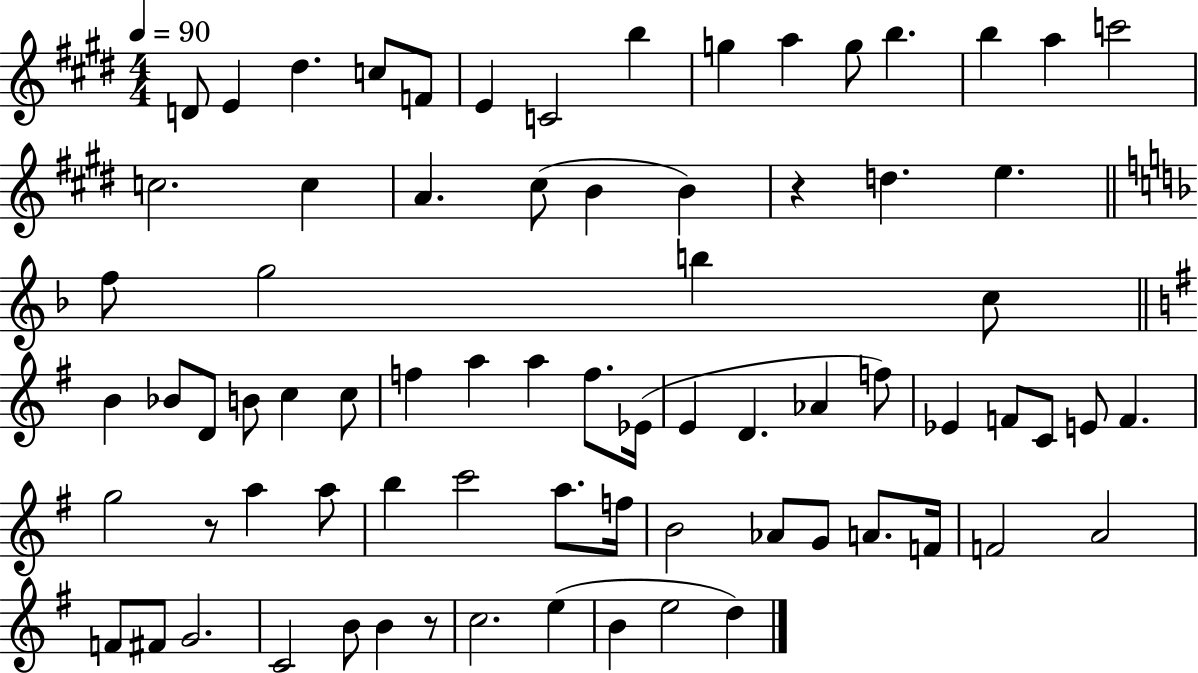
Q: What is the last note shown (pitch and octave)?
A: D5